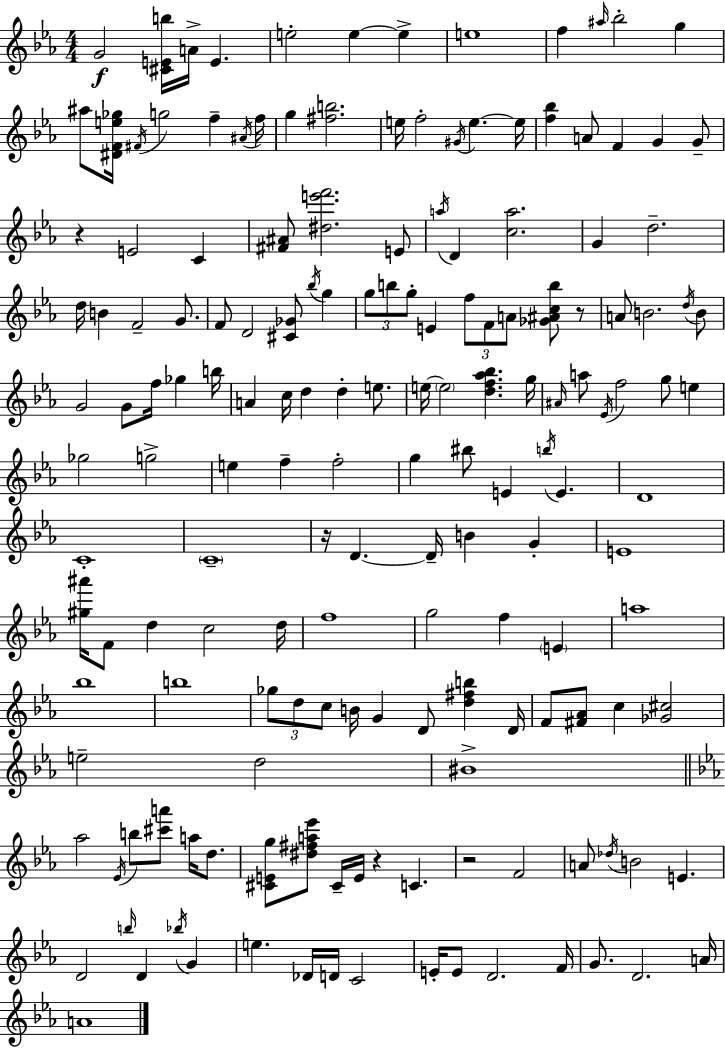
{
  \clef treble
  \numericTimeSignature
  \time 4/4
  \key c \minor
  g'2\f <cis' e' b''>16 a'16-> e'4. | e''2-. e''4~ e''4-> | e''1 | f''4 \grace { ais''16 } bes''2-. g''4 | \break ais''8 <dis' f' e'' ges''>16 \acciaccatura { fis'16 } g''2 f''4-- \acciaccatura { ais'16 } f''16 | g''4 <fis'' b''>2. | e''16 f''2-. \acciaccatura { gis'16 } e''4.~ e''16 | <f'' bes''>4 a'8 f'4 g'4 g'8-- | \break r4 e'2 c'4 | <fis' ais'>8 <dis'' e''' f'''>2. e'8 | \acciaccatura { a''16 } d'4 <c'' a''>2. | g'4 d''2.-- | \break d''16 b'4 f'2-- g'8. | f'8 d'2 <cis' ges'>8 \acciaccatura { bes''16 } g''4 | \tuplet 3/2 { g''8 b''8 g''8-. } e'4 \tuplet 3/2 { f''8 f'8 a'8 } <ges' ais' c'' b''>8 r8 | a'8 b'2. \acciaccatura { d''16 } b'8 | \break g'2 g'8 f''16 ges''4 b''16 | a'4 c''16 d''4 d''4-. e''8. | e''16~ \parenthesize e''2 <d'' f'' aes'' bes''>4. g''16 | \grace { ais'16 } a''8 \acciaccatura { ees'16 } f''2 g''8 e''4 | \break ges''2 g''2-> | e''4 f''4-- f''2-. | g''4 bis''8 e'4 \acciaccatura { b''16 } e'4. | d'1 | \break c'1-. | \parenthesize c'1-- | r16 d'4.~ d'16-- b'4 g'4-. | e'1 | \break <gis'' ais'''>16 f'8 d''4 c''2 d''16 | f''1 | g''2 f''4 \parenthesize e'4 | a''1 | \break bes''1 | b''1 | \tuplet 3/2 { ges''8 d''8 c''8 } b'16 g'4 d'8 <d'' fis'' b''>4 d'16 | f'8 <fis' aes'>8 c''4 <ges' cis''>2 | \break e''2-- d''2 | bis'1-> | \bar "||" \break \key ees \major aes''2 \acciaccatura { ees'16 } b''8 <cis''' a'''>8 a''16 d''8. | <cis' e' g''>8 <dis'' fis'' a'' ees'''>8 cis'16-- e'16 r4 c'4. | r2 f'2 | a'8 \acciaccatura { des''16 } b'2 e'4. | \break d'2 \grace { b''16 } d'4 \acciaccatura { bes''16 } g'4 | e''4. des'16 d'16 c'2 | e'16-. e'8 d'2. f'16 | g'8. d'2. a'16 | \break a'1 | \bar "|."
}